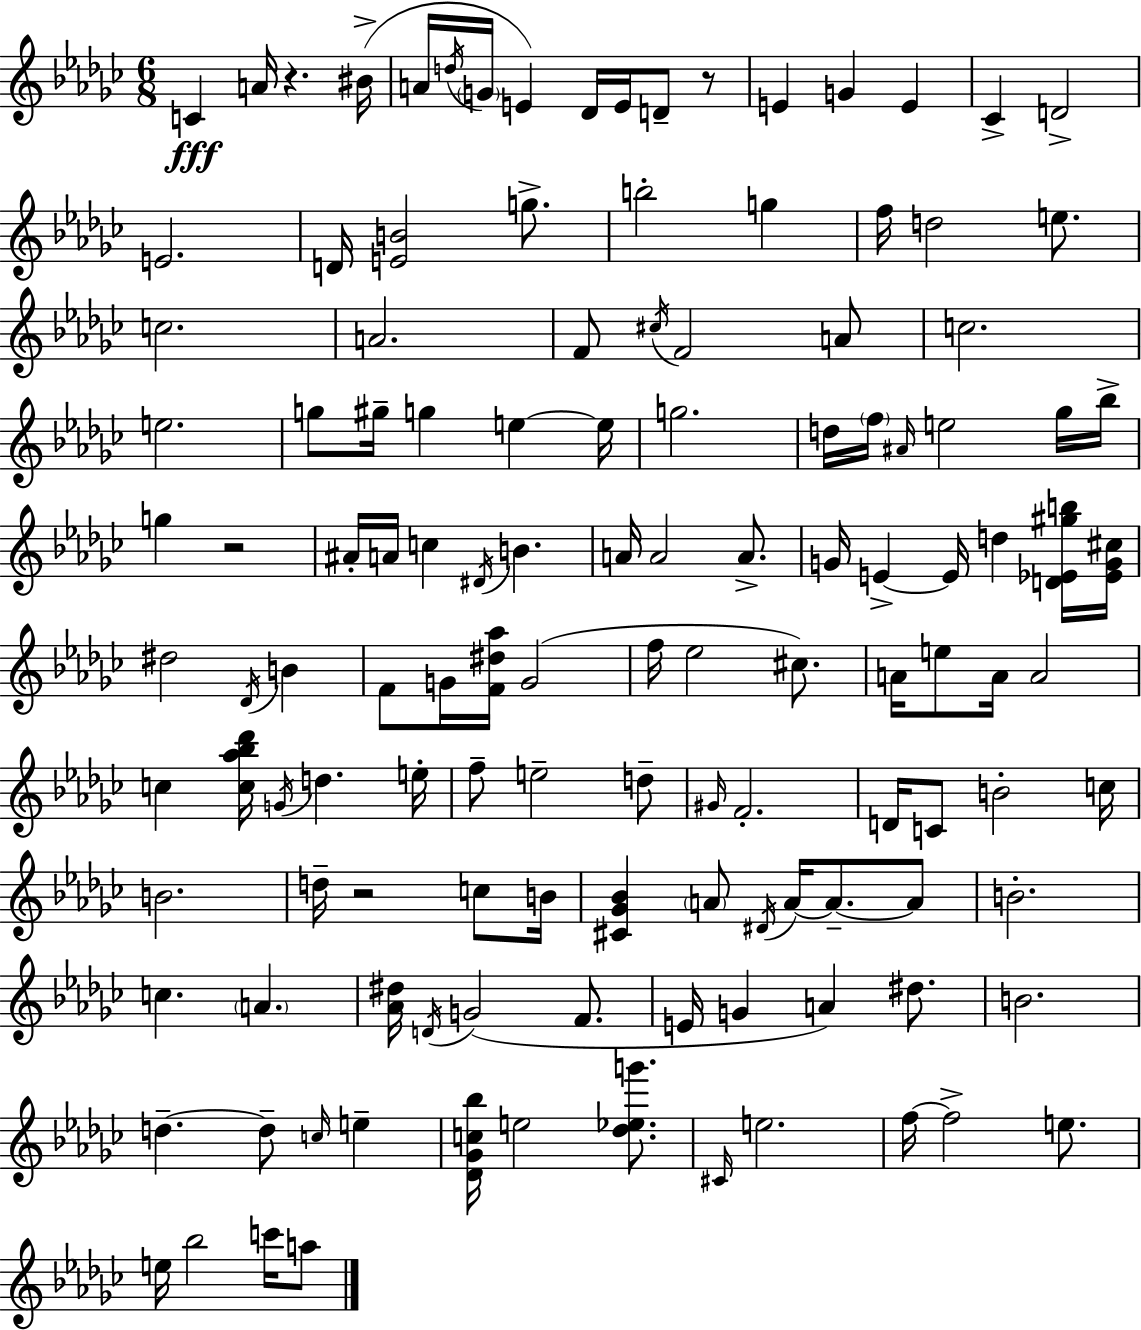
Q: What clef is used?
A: treble